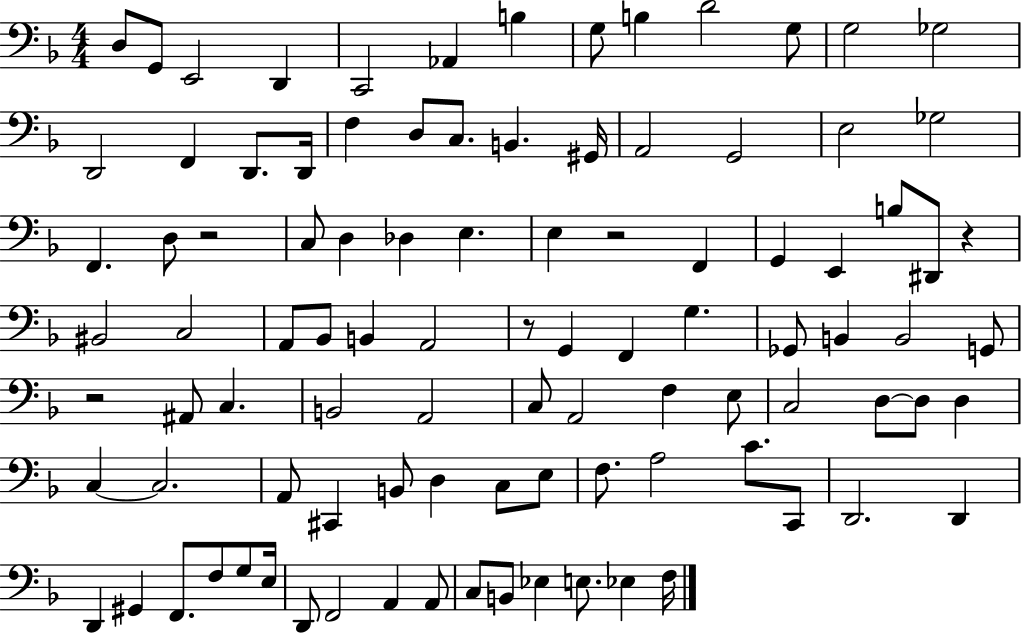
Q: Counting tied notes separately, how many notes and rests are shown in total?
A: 98